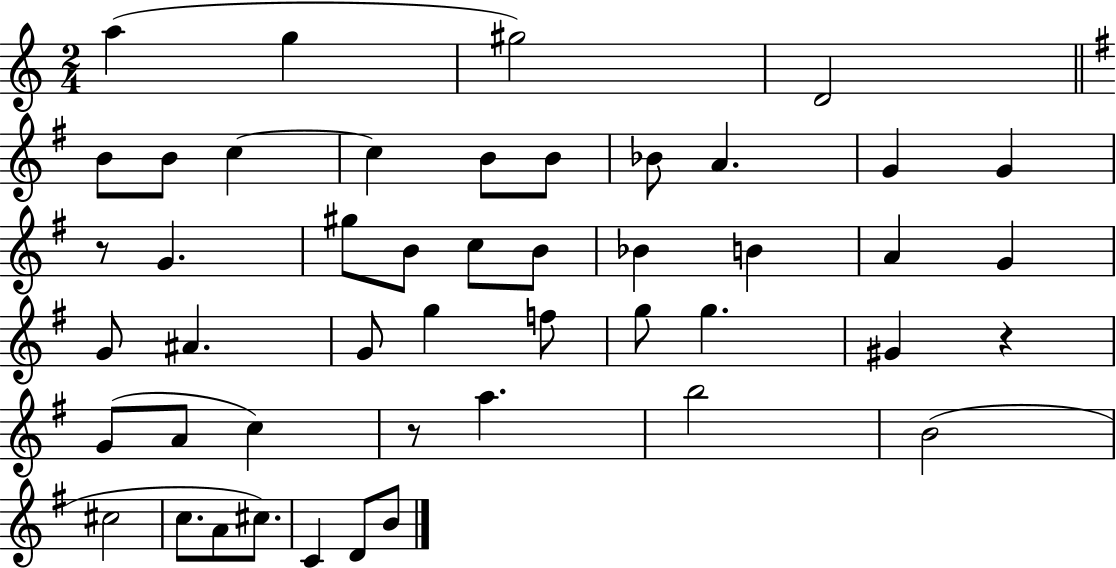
X:1
T:
M:2/4
L:1/8
K:C
(a2 g2 | ^g4) | D4 ||
K:Em
B B c2- | c2 B B | _B A3 | G2 G2 |
z G3 | ^g B c B | _B2 =B2 | A2 G2 |
G ^A3 | G g2 =f | g g3 | ^G2 z2 |
(G A c2) | z a3 | b4 | (B4 |
^c4 | c3/2 A ^c3/2) | C2 D B |]